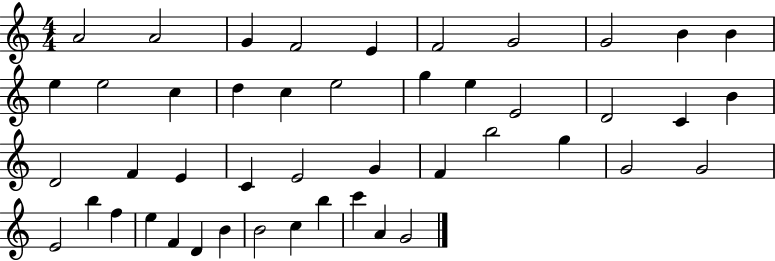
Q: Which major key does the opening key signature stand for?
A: C major